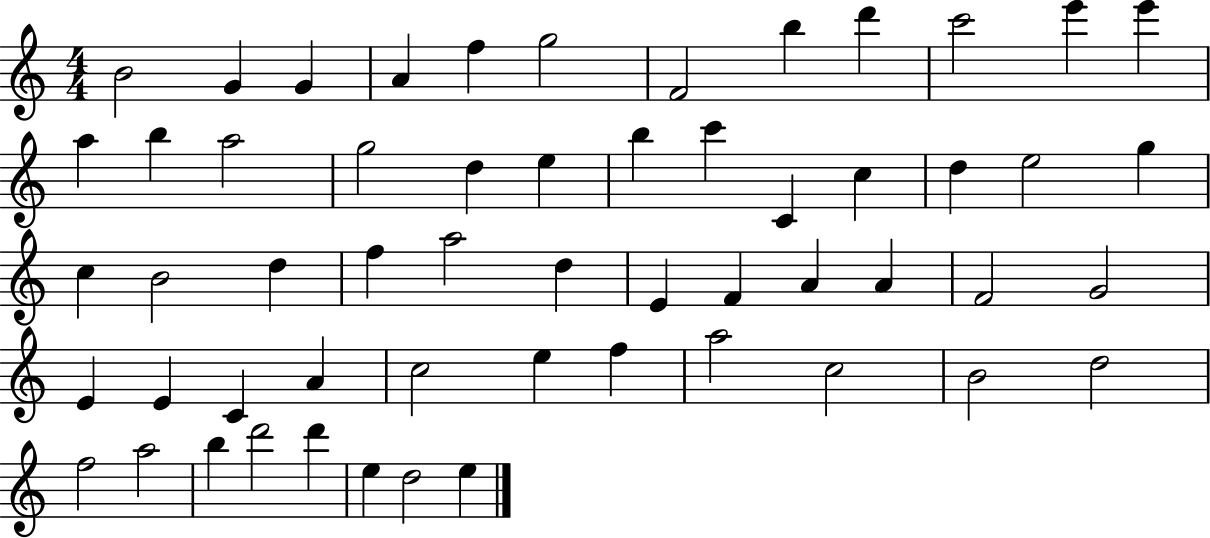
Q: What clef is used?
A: treble